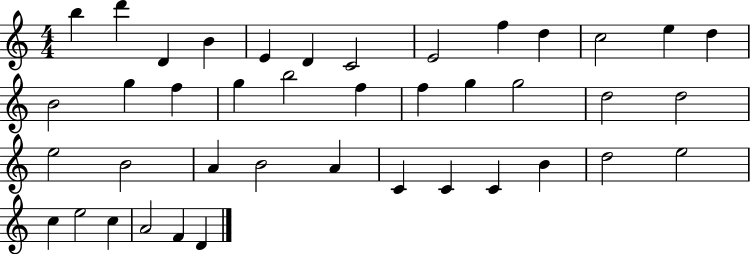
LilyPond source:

{
  \clef treble
  \numericTimeSignature
  \time 4/4
  \key c \major
  b''4 d'''4 d'4 b'4 | e'4 d'4 c'2 | e'2 f''4 d''4 | c''2 e''4 d''4 | \break b'2 g''4 f''4 | g''4 b''2 f''4 | f''4 g''4 g''2 | d''2 d''2 | \break e''2 b'2 | a'4 b'2 a'4 | c'4 c'4 c'4 b'4 | d''2 e''2 | \break c''4 e''2 c''4 | a'2 f'4 d'4 | \bar "|."
}